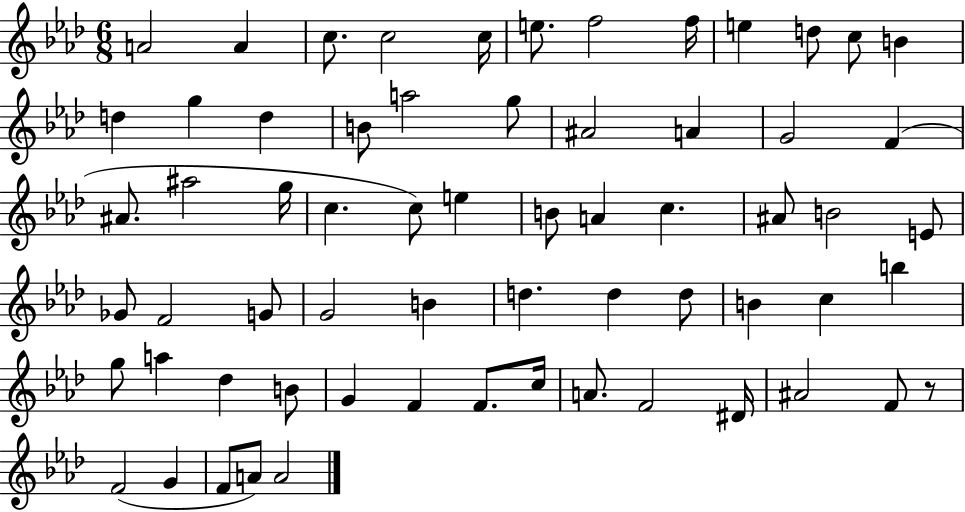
{
  \clef treble
  \numericTimeSignature
  \time 6/8
  \key aes \major
  a'2 a'4 | c''8. c''2 c''16 | e''8. f''2 f''16 | e''4 d''8 c''8 b'4 | \break d''4 g''4 d''4 | b'8 a''2 g''8 | ais'2 a'4 | g'2 f'4( | \break ais'8. ais''2 g''16 | c''4. c''8) e''4 | b'8 a'4 c''4. | ais'8 b'2 e'8 | \break ges'8 f'2 g'8 | g'2 b'4 | d''4. d''4 d''8 | b'4 c''4 b''4 | \break g''8 a''4 des''4 b'8 | g'4 f'4 f'8. c''16 | a'8. f'2 dis'16 | ais'2 f'8 r8 | \break f'2( g'4 | f'8 a'8) a'2 | \bar "|."
}